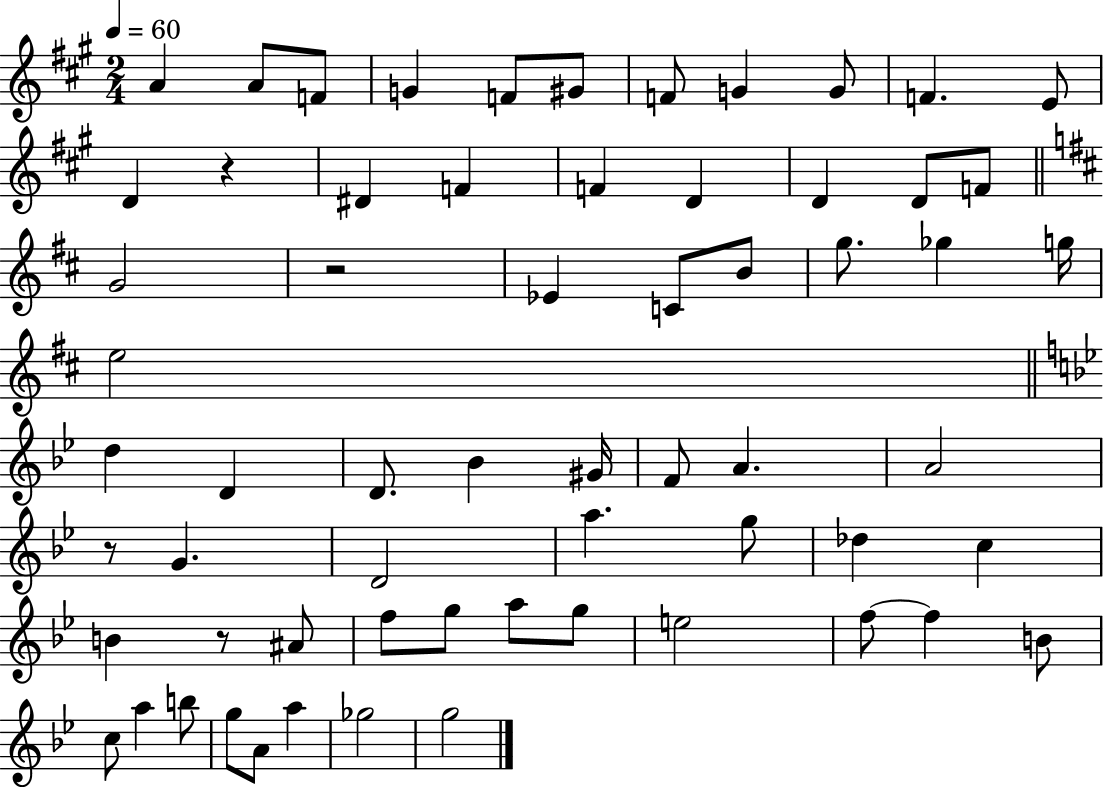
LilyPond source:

{
  \clef treble
  \numericTimeSignature
  \time 2/4
  \key a \major
  \tempo 4 = 60
  a'4 a'8 f'8 | g'4 f'8 gis'8 | f'8 g'4 g'8 | f'4. e'8 | \break d'4 r4 | dis'4 f'4 | f'4 d'4 | d'4 d'8 f'8 | \break \bar "||" \break \key d \major g'2 | r2 | ees'4 c'8 b'8 | g''8. ges''4 g''16 | \break e''2 | \bar "||" \break \key g \minor d''4 d'4 | d'8. bes'4 gis'16 | f'8 a'4. | a'2 | \break r8 g'4. | d'2 | a''4. g''8 | des''4 c''4 | \break b'4 r8 ais'8 | f''8 g''8 a''8 g''8 | e''2 | f''8~ f''4 b'8 | \break c''8 a''4 b''8 | g''8 a'8 a''4 | ges''2 | g''2 | \break \bar "|."
}